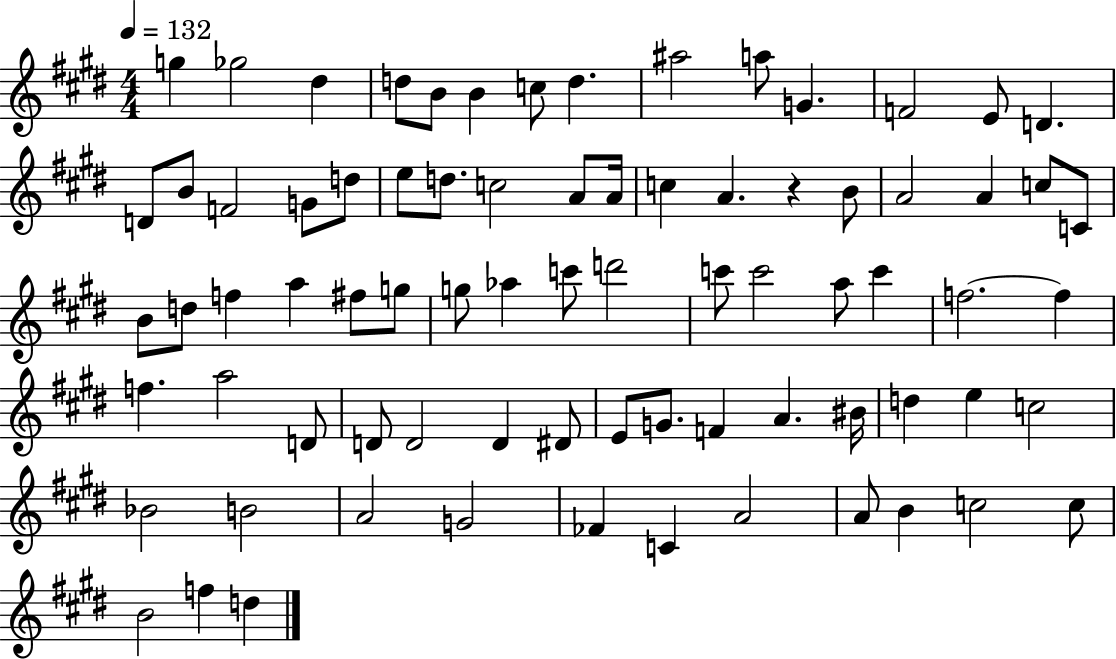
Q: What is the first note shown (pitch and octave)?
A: G5